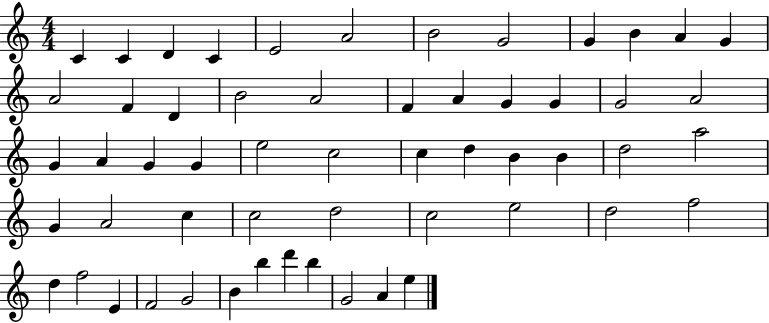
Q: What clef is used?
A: treble